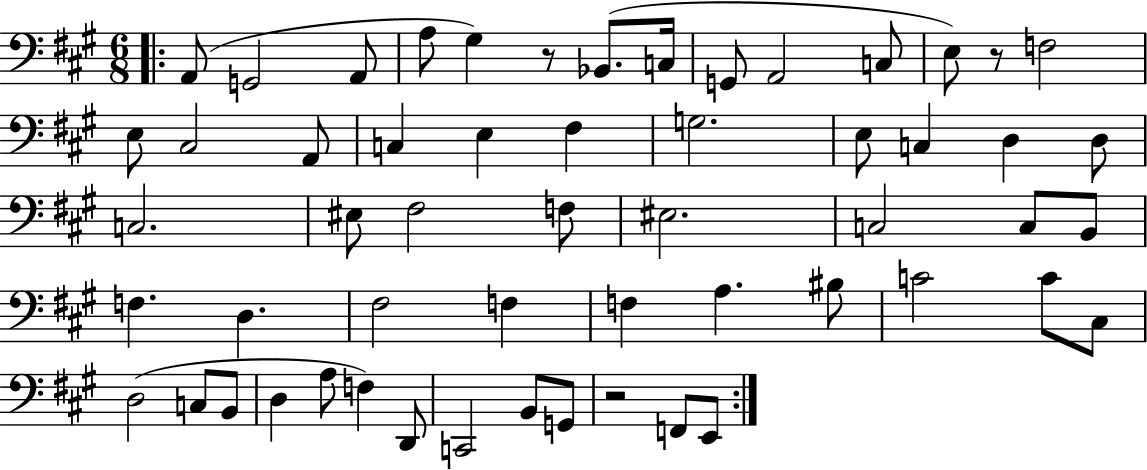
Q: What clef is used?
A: bass